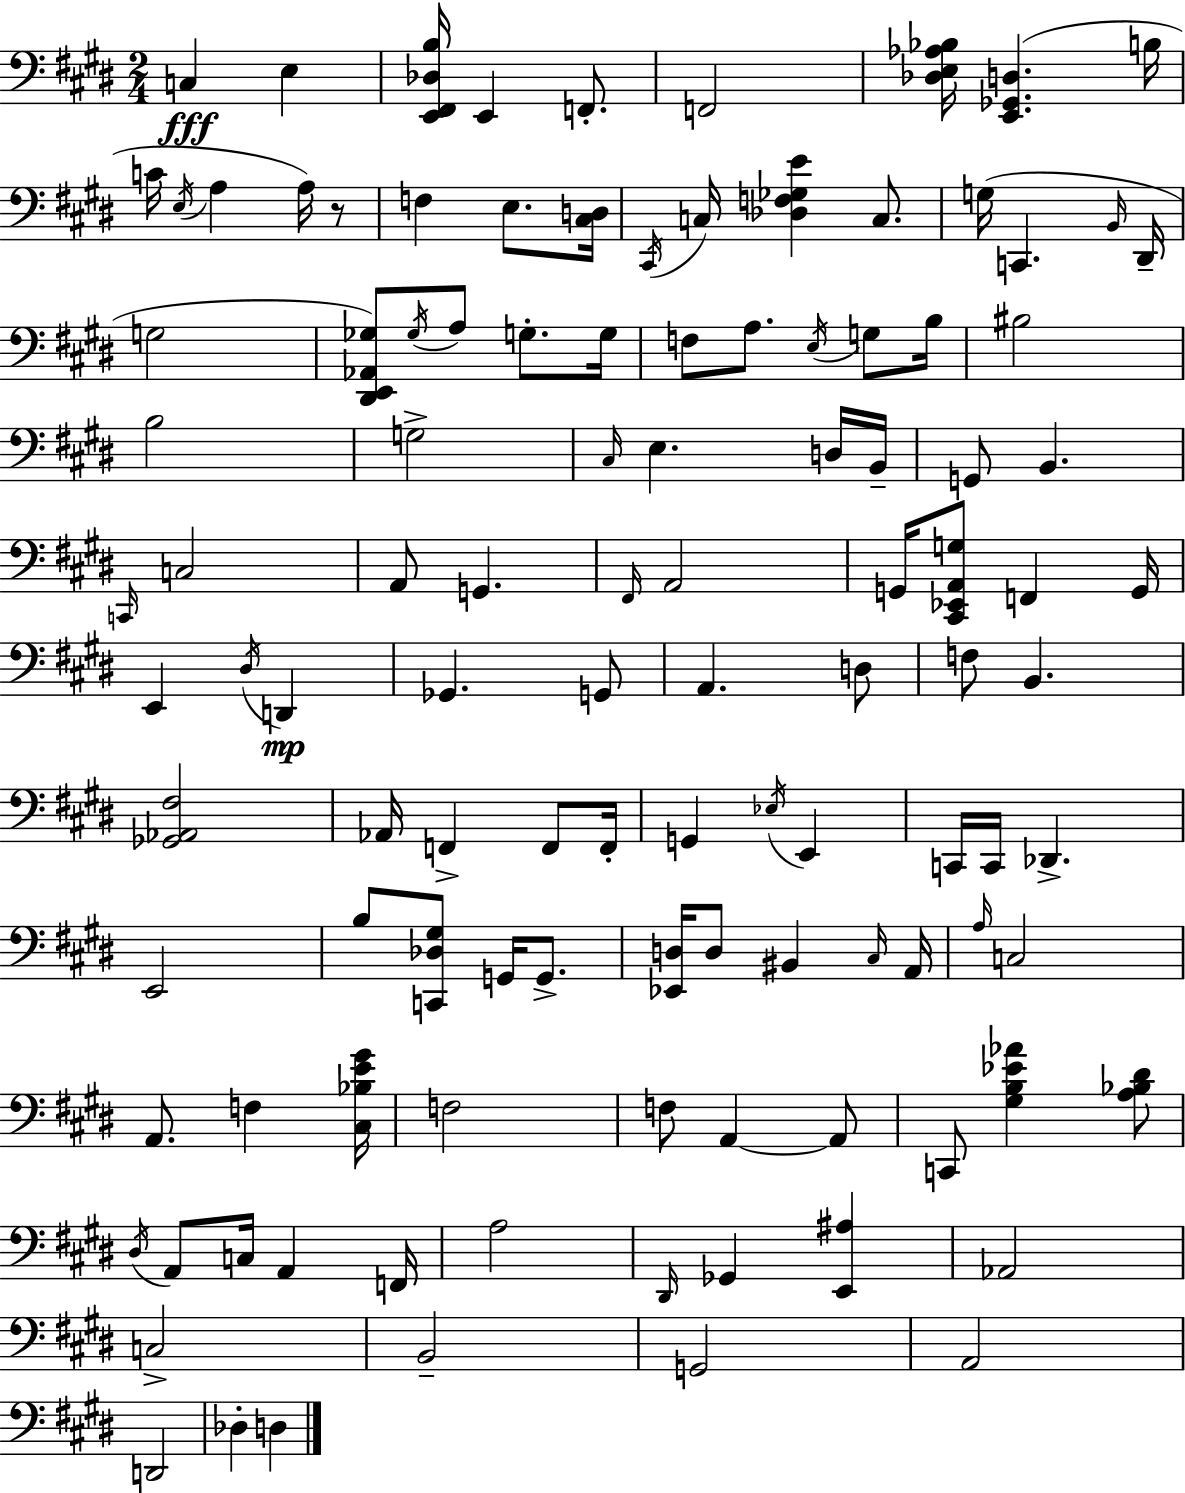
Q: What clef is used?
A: bass